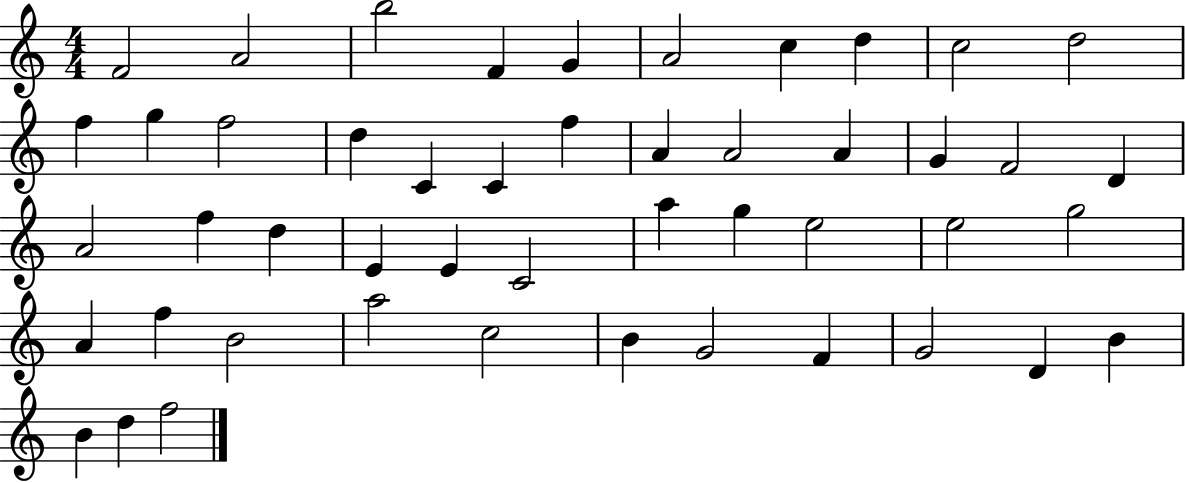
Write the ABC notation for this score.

X:1
T:
M:4/4
L:1/8
K:C
F4 A4 | b4 F2 G2 | A4 c2 d2 | c4 d4 |
f2 g2 f4 | d2 C2 C2 f2 | A2 A4 A2 | G2 F4 D2 |
A4 f2 d2 | E2 E2 C4 | a2 g2 e4 | e4 g4 |
A2 f2 B4 | a4 c4 | B2 G4 F2 | G4 D2 B2 |
B2 d2 f4 |]